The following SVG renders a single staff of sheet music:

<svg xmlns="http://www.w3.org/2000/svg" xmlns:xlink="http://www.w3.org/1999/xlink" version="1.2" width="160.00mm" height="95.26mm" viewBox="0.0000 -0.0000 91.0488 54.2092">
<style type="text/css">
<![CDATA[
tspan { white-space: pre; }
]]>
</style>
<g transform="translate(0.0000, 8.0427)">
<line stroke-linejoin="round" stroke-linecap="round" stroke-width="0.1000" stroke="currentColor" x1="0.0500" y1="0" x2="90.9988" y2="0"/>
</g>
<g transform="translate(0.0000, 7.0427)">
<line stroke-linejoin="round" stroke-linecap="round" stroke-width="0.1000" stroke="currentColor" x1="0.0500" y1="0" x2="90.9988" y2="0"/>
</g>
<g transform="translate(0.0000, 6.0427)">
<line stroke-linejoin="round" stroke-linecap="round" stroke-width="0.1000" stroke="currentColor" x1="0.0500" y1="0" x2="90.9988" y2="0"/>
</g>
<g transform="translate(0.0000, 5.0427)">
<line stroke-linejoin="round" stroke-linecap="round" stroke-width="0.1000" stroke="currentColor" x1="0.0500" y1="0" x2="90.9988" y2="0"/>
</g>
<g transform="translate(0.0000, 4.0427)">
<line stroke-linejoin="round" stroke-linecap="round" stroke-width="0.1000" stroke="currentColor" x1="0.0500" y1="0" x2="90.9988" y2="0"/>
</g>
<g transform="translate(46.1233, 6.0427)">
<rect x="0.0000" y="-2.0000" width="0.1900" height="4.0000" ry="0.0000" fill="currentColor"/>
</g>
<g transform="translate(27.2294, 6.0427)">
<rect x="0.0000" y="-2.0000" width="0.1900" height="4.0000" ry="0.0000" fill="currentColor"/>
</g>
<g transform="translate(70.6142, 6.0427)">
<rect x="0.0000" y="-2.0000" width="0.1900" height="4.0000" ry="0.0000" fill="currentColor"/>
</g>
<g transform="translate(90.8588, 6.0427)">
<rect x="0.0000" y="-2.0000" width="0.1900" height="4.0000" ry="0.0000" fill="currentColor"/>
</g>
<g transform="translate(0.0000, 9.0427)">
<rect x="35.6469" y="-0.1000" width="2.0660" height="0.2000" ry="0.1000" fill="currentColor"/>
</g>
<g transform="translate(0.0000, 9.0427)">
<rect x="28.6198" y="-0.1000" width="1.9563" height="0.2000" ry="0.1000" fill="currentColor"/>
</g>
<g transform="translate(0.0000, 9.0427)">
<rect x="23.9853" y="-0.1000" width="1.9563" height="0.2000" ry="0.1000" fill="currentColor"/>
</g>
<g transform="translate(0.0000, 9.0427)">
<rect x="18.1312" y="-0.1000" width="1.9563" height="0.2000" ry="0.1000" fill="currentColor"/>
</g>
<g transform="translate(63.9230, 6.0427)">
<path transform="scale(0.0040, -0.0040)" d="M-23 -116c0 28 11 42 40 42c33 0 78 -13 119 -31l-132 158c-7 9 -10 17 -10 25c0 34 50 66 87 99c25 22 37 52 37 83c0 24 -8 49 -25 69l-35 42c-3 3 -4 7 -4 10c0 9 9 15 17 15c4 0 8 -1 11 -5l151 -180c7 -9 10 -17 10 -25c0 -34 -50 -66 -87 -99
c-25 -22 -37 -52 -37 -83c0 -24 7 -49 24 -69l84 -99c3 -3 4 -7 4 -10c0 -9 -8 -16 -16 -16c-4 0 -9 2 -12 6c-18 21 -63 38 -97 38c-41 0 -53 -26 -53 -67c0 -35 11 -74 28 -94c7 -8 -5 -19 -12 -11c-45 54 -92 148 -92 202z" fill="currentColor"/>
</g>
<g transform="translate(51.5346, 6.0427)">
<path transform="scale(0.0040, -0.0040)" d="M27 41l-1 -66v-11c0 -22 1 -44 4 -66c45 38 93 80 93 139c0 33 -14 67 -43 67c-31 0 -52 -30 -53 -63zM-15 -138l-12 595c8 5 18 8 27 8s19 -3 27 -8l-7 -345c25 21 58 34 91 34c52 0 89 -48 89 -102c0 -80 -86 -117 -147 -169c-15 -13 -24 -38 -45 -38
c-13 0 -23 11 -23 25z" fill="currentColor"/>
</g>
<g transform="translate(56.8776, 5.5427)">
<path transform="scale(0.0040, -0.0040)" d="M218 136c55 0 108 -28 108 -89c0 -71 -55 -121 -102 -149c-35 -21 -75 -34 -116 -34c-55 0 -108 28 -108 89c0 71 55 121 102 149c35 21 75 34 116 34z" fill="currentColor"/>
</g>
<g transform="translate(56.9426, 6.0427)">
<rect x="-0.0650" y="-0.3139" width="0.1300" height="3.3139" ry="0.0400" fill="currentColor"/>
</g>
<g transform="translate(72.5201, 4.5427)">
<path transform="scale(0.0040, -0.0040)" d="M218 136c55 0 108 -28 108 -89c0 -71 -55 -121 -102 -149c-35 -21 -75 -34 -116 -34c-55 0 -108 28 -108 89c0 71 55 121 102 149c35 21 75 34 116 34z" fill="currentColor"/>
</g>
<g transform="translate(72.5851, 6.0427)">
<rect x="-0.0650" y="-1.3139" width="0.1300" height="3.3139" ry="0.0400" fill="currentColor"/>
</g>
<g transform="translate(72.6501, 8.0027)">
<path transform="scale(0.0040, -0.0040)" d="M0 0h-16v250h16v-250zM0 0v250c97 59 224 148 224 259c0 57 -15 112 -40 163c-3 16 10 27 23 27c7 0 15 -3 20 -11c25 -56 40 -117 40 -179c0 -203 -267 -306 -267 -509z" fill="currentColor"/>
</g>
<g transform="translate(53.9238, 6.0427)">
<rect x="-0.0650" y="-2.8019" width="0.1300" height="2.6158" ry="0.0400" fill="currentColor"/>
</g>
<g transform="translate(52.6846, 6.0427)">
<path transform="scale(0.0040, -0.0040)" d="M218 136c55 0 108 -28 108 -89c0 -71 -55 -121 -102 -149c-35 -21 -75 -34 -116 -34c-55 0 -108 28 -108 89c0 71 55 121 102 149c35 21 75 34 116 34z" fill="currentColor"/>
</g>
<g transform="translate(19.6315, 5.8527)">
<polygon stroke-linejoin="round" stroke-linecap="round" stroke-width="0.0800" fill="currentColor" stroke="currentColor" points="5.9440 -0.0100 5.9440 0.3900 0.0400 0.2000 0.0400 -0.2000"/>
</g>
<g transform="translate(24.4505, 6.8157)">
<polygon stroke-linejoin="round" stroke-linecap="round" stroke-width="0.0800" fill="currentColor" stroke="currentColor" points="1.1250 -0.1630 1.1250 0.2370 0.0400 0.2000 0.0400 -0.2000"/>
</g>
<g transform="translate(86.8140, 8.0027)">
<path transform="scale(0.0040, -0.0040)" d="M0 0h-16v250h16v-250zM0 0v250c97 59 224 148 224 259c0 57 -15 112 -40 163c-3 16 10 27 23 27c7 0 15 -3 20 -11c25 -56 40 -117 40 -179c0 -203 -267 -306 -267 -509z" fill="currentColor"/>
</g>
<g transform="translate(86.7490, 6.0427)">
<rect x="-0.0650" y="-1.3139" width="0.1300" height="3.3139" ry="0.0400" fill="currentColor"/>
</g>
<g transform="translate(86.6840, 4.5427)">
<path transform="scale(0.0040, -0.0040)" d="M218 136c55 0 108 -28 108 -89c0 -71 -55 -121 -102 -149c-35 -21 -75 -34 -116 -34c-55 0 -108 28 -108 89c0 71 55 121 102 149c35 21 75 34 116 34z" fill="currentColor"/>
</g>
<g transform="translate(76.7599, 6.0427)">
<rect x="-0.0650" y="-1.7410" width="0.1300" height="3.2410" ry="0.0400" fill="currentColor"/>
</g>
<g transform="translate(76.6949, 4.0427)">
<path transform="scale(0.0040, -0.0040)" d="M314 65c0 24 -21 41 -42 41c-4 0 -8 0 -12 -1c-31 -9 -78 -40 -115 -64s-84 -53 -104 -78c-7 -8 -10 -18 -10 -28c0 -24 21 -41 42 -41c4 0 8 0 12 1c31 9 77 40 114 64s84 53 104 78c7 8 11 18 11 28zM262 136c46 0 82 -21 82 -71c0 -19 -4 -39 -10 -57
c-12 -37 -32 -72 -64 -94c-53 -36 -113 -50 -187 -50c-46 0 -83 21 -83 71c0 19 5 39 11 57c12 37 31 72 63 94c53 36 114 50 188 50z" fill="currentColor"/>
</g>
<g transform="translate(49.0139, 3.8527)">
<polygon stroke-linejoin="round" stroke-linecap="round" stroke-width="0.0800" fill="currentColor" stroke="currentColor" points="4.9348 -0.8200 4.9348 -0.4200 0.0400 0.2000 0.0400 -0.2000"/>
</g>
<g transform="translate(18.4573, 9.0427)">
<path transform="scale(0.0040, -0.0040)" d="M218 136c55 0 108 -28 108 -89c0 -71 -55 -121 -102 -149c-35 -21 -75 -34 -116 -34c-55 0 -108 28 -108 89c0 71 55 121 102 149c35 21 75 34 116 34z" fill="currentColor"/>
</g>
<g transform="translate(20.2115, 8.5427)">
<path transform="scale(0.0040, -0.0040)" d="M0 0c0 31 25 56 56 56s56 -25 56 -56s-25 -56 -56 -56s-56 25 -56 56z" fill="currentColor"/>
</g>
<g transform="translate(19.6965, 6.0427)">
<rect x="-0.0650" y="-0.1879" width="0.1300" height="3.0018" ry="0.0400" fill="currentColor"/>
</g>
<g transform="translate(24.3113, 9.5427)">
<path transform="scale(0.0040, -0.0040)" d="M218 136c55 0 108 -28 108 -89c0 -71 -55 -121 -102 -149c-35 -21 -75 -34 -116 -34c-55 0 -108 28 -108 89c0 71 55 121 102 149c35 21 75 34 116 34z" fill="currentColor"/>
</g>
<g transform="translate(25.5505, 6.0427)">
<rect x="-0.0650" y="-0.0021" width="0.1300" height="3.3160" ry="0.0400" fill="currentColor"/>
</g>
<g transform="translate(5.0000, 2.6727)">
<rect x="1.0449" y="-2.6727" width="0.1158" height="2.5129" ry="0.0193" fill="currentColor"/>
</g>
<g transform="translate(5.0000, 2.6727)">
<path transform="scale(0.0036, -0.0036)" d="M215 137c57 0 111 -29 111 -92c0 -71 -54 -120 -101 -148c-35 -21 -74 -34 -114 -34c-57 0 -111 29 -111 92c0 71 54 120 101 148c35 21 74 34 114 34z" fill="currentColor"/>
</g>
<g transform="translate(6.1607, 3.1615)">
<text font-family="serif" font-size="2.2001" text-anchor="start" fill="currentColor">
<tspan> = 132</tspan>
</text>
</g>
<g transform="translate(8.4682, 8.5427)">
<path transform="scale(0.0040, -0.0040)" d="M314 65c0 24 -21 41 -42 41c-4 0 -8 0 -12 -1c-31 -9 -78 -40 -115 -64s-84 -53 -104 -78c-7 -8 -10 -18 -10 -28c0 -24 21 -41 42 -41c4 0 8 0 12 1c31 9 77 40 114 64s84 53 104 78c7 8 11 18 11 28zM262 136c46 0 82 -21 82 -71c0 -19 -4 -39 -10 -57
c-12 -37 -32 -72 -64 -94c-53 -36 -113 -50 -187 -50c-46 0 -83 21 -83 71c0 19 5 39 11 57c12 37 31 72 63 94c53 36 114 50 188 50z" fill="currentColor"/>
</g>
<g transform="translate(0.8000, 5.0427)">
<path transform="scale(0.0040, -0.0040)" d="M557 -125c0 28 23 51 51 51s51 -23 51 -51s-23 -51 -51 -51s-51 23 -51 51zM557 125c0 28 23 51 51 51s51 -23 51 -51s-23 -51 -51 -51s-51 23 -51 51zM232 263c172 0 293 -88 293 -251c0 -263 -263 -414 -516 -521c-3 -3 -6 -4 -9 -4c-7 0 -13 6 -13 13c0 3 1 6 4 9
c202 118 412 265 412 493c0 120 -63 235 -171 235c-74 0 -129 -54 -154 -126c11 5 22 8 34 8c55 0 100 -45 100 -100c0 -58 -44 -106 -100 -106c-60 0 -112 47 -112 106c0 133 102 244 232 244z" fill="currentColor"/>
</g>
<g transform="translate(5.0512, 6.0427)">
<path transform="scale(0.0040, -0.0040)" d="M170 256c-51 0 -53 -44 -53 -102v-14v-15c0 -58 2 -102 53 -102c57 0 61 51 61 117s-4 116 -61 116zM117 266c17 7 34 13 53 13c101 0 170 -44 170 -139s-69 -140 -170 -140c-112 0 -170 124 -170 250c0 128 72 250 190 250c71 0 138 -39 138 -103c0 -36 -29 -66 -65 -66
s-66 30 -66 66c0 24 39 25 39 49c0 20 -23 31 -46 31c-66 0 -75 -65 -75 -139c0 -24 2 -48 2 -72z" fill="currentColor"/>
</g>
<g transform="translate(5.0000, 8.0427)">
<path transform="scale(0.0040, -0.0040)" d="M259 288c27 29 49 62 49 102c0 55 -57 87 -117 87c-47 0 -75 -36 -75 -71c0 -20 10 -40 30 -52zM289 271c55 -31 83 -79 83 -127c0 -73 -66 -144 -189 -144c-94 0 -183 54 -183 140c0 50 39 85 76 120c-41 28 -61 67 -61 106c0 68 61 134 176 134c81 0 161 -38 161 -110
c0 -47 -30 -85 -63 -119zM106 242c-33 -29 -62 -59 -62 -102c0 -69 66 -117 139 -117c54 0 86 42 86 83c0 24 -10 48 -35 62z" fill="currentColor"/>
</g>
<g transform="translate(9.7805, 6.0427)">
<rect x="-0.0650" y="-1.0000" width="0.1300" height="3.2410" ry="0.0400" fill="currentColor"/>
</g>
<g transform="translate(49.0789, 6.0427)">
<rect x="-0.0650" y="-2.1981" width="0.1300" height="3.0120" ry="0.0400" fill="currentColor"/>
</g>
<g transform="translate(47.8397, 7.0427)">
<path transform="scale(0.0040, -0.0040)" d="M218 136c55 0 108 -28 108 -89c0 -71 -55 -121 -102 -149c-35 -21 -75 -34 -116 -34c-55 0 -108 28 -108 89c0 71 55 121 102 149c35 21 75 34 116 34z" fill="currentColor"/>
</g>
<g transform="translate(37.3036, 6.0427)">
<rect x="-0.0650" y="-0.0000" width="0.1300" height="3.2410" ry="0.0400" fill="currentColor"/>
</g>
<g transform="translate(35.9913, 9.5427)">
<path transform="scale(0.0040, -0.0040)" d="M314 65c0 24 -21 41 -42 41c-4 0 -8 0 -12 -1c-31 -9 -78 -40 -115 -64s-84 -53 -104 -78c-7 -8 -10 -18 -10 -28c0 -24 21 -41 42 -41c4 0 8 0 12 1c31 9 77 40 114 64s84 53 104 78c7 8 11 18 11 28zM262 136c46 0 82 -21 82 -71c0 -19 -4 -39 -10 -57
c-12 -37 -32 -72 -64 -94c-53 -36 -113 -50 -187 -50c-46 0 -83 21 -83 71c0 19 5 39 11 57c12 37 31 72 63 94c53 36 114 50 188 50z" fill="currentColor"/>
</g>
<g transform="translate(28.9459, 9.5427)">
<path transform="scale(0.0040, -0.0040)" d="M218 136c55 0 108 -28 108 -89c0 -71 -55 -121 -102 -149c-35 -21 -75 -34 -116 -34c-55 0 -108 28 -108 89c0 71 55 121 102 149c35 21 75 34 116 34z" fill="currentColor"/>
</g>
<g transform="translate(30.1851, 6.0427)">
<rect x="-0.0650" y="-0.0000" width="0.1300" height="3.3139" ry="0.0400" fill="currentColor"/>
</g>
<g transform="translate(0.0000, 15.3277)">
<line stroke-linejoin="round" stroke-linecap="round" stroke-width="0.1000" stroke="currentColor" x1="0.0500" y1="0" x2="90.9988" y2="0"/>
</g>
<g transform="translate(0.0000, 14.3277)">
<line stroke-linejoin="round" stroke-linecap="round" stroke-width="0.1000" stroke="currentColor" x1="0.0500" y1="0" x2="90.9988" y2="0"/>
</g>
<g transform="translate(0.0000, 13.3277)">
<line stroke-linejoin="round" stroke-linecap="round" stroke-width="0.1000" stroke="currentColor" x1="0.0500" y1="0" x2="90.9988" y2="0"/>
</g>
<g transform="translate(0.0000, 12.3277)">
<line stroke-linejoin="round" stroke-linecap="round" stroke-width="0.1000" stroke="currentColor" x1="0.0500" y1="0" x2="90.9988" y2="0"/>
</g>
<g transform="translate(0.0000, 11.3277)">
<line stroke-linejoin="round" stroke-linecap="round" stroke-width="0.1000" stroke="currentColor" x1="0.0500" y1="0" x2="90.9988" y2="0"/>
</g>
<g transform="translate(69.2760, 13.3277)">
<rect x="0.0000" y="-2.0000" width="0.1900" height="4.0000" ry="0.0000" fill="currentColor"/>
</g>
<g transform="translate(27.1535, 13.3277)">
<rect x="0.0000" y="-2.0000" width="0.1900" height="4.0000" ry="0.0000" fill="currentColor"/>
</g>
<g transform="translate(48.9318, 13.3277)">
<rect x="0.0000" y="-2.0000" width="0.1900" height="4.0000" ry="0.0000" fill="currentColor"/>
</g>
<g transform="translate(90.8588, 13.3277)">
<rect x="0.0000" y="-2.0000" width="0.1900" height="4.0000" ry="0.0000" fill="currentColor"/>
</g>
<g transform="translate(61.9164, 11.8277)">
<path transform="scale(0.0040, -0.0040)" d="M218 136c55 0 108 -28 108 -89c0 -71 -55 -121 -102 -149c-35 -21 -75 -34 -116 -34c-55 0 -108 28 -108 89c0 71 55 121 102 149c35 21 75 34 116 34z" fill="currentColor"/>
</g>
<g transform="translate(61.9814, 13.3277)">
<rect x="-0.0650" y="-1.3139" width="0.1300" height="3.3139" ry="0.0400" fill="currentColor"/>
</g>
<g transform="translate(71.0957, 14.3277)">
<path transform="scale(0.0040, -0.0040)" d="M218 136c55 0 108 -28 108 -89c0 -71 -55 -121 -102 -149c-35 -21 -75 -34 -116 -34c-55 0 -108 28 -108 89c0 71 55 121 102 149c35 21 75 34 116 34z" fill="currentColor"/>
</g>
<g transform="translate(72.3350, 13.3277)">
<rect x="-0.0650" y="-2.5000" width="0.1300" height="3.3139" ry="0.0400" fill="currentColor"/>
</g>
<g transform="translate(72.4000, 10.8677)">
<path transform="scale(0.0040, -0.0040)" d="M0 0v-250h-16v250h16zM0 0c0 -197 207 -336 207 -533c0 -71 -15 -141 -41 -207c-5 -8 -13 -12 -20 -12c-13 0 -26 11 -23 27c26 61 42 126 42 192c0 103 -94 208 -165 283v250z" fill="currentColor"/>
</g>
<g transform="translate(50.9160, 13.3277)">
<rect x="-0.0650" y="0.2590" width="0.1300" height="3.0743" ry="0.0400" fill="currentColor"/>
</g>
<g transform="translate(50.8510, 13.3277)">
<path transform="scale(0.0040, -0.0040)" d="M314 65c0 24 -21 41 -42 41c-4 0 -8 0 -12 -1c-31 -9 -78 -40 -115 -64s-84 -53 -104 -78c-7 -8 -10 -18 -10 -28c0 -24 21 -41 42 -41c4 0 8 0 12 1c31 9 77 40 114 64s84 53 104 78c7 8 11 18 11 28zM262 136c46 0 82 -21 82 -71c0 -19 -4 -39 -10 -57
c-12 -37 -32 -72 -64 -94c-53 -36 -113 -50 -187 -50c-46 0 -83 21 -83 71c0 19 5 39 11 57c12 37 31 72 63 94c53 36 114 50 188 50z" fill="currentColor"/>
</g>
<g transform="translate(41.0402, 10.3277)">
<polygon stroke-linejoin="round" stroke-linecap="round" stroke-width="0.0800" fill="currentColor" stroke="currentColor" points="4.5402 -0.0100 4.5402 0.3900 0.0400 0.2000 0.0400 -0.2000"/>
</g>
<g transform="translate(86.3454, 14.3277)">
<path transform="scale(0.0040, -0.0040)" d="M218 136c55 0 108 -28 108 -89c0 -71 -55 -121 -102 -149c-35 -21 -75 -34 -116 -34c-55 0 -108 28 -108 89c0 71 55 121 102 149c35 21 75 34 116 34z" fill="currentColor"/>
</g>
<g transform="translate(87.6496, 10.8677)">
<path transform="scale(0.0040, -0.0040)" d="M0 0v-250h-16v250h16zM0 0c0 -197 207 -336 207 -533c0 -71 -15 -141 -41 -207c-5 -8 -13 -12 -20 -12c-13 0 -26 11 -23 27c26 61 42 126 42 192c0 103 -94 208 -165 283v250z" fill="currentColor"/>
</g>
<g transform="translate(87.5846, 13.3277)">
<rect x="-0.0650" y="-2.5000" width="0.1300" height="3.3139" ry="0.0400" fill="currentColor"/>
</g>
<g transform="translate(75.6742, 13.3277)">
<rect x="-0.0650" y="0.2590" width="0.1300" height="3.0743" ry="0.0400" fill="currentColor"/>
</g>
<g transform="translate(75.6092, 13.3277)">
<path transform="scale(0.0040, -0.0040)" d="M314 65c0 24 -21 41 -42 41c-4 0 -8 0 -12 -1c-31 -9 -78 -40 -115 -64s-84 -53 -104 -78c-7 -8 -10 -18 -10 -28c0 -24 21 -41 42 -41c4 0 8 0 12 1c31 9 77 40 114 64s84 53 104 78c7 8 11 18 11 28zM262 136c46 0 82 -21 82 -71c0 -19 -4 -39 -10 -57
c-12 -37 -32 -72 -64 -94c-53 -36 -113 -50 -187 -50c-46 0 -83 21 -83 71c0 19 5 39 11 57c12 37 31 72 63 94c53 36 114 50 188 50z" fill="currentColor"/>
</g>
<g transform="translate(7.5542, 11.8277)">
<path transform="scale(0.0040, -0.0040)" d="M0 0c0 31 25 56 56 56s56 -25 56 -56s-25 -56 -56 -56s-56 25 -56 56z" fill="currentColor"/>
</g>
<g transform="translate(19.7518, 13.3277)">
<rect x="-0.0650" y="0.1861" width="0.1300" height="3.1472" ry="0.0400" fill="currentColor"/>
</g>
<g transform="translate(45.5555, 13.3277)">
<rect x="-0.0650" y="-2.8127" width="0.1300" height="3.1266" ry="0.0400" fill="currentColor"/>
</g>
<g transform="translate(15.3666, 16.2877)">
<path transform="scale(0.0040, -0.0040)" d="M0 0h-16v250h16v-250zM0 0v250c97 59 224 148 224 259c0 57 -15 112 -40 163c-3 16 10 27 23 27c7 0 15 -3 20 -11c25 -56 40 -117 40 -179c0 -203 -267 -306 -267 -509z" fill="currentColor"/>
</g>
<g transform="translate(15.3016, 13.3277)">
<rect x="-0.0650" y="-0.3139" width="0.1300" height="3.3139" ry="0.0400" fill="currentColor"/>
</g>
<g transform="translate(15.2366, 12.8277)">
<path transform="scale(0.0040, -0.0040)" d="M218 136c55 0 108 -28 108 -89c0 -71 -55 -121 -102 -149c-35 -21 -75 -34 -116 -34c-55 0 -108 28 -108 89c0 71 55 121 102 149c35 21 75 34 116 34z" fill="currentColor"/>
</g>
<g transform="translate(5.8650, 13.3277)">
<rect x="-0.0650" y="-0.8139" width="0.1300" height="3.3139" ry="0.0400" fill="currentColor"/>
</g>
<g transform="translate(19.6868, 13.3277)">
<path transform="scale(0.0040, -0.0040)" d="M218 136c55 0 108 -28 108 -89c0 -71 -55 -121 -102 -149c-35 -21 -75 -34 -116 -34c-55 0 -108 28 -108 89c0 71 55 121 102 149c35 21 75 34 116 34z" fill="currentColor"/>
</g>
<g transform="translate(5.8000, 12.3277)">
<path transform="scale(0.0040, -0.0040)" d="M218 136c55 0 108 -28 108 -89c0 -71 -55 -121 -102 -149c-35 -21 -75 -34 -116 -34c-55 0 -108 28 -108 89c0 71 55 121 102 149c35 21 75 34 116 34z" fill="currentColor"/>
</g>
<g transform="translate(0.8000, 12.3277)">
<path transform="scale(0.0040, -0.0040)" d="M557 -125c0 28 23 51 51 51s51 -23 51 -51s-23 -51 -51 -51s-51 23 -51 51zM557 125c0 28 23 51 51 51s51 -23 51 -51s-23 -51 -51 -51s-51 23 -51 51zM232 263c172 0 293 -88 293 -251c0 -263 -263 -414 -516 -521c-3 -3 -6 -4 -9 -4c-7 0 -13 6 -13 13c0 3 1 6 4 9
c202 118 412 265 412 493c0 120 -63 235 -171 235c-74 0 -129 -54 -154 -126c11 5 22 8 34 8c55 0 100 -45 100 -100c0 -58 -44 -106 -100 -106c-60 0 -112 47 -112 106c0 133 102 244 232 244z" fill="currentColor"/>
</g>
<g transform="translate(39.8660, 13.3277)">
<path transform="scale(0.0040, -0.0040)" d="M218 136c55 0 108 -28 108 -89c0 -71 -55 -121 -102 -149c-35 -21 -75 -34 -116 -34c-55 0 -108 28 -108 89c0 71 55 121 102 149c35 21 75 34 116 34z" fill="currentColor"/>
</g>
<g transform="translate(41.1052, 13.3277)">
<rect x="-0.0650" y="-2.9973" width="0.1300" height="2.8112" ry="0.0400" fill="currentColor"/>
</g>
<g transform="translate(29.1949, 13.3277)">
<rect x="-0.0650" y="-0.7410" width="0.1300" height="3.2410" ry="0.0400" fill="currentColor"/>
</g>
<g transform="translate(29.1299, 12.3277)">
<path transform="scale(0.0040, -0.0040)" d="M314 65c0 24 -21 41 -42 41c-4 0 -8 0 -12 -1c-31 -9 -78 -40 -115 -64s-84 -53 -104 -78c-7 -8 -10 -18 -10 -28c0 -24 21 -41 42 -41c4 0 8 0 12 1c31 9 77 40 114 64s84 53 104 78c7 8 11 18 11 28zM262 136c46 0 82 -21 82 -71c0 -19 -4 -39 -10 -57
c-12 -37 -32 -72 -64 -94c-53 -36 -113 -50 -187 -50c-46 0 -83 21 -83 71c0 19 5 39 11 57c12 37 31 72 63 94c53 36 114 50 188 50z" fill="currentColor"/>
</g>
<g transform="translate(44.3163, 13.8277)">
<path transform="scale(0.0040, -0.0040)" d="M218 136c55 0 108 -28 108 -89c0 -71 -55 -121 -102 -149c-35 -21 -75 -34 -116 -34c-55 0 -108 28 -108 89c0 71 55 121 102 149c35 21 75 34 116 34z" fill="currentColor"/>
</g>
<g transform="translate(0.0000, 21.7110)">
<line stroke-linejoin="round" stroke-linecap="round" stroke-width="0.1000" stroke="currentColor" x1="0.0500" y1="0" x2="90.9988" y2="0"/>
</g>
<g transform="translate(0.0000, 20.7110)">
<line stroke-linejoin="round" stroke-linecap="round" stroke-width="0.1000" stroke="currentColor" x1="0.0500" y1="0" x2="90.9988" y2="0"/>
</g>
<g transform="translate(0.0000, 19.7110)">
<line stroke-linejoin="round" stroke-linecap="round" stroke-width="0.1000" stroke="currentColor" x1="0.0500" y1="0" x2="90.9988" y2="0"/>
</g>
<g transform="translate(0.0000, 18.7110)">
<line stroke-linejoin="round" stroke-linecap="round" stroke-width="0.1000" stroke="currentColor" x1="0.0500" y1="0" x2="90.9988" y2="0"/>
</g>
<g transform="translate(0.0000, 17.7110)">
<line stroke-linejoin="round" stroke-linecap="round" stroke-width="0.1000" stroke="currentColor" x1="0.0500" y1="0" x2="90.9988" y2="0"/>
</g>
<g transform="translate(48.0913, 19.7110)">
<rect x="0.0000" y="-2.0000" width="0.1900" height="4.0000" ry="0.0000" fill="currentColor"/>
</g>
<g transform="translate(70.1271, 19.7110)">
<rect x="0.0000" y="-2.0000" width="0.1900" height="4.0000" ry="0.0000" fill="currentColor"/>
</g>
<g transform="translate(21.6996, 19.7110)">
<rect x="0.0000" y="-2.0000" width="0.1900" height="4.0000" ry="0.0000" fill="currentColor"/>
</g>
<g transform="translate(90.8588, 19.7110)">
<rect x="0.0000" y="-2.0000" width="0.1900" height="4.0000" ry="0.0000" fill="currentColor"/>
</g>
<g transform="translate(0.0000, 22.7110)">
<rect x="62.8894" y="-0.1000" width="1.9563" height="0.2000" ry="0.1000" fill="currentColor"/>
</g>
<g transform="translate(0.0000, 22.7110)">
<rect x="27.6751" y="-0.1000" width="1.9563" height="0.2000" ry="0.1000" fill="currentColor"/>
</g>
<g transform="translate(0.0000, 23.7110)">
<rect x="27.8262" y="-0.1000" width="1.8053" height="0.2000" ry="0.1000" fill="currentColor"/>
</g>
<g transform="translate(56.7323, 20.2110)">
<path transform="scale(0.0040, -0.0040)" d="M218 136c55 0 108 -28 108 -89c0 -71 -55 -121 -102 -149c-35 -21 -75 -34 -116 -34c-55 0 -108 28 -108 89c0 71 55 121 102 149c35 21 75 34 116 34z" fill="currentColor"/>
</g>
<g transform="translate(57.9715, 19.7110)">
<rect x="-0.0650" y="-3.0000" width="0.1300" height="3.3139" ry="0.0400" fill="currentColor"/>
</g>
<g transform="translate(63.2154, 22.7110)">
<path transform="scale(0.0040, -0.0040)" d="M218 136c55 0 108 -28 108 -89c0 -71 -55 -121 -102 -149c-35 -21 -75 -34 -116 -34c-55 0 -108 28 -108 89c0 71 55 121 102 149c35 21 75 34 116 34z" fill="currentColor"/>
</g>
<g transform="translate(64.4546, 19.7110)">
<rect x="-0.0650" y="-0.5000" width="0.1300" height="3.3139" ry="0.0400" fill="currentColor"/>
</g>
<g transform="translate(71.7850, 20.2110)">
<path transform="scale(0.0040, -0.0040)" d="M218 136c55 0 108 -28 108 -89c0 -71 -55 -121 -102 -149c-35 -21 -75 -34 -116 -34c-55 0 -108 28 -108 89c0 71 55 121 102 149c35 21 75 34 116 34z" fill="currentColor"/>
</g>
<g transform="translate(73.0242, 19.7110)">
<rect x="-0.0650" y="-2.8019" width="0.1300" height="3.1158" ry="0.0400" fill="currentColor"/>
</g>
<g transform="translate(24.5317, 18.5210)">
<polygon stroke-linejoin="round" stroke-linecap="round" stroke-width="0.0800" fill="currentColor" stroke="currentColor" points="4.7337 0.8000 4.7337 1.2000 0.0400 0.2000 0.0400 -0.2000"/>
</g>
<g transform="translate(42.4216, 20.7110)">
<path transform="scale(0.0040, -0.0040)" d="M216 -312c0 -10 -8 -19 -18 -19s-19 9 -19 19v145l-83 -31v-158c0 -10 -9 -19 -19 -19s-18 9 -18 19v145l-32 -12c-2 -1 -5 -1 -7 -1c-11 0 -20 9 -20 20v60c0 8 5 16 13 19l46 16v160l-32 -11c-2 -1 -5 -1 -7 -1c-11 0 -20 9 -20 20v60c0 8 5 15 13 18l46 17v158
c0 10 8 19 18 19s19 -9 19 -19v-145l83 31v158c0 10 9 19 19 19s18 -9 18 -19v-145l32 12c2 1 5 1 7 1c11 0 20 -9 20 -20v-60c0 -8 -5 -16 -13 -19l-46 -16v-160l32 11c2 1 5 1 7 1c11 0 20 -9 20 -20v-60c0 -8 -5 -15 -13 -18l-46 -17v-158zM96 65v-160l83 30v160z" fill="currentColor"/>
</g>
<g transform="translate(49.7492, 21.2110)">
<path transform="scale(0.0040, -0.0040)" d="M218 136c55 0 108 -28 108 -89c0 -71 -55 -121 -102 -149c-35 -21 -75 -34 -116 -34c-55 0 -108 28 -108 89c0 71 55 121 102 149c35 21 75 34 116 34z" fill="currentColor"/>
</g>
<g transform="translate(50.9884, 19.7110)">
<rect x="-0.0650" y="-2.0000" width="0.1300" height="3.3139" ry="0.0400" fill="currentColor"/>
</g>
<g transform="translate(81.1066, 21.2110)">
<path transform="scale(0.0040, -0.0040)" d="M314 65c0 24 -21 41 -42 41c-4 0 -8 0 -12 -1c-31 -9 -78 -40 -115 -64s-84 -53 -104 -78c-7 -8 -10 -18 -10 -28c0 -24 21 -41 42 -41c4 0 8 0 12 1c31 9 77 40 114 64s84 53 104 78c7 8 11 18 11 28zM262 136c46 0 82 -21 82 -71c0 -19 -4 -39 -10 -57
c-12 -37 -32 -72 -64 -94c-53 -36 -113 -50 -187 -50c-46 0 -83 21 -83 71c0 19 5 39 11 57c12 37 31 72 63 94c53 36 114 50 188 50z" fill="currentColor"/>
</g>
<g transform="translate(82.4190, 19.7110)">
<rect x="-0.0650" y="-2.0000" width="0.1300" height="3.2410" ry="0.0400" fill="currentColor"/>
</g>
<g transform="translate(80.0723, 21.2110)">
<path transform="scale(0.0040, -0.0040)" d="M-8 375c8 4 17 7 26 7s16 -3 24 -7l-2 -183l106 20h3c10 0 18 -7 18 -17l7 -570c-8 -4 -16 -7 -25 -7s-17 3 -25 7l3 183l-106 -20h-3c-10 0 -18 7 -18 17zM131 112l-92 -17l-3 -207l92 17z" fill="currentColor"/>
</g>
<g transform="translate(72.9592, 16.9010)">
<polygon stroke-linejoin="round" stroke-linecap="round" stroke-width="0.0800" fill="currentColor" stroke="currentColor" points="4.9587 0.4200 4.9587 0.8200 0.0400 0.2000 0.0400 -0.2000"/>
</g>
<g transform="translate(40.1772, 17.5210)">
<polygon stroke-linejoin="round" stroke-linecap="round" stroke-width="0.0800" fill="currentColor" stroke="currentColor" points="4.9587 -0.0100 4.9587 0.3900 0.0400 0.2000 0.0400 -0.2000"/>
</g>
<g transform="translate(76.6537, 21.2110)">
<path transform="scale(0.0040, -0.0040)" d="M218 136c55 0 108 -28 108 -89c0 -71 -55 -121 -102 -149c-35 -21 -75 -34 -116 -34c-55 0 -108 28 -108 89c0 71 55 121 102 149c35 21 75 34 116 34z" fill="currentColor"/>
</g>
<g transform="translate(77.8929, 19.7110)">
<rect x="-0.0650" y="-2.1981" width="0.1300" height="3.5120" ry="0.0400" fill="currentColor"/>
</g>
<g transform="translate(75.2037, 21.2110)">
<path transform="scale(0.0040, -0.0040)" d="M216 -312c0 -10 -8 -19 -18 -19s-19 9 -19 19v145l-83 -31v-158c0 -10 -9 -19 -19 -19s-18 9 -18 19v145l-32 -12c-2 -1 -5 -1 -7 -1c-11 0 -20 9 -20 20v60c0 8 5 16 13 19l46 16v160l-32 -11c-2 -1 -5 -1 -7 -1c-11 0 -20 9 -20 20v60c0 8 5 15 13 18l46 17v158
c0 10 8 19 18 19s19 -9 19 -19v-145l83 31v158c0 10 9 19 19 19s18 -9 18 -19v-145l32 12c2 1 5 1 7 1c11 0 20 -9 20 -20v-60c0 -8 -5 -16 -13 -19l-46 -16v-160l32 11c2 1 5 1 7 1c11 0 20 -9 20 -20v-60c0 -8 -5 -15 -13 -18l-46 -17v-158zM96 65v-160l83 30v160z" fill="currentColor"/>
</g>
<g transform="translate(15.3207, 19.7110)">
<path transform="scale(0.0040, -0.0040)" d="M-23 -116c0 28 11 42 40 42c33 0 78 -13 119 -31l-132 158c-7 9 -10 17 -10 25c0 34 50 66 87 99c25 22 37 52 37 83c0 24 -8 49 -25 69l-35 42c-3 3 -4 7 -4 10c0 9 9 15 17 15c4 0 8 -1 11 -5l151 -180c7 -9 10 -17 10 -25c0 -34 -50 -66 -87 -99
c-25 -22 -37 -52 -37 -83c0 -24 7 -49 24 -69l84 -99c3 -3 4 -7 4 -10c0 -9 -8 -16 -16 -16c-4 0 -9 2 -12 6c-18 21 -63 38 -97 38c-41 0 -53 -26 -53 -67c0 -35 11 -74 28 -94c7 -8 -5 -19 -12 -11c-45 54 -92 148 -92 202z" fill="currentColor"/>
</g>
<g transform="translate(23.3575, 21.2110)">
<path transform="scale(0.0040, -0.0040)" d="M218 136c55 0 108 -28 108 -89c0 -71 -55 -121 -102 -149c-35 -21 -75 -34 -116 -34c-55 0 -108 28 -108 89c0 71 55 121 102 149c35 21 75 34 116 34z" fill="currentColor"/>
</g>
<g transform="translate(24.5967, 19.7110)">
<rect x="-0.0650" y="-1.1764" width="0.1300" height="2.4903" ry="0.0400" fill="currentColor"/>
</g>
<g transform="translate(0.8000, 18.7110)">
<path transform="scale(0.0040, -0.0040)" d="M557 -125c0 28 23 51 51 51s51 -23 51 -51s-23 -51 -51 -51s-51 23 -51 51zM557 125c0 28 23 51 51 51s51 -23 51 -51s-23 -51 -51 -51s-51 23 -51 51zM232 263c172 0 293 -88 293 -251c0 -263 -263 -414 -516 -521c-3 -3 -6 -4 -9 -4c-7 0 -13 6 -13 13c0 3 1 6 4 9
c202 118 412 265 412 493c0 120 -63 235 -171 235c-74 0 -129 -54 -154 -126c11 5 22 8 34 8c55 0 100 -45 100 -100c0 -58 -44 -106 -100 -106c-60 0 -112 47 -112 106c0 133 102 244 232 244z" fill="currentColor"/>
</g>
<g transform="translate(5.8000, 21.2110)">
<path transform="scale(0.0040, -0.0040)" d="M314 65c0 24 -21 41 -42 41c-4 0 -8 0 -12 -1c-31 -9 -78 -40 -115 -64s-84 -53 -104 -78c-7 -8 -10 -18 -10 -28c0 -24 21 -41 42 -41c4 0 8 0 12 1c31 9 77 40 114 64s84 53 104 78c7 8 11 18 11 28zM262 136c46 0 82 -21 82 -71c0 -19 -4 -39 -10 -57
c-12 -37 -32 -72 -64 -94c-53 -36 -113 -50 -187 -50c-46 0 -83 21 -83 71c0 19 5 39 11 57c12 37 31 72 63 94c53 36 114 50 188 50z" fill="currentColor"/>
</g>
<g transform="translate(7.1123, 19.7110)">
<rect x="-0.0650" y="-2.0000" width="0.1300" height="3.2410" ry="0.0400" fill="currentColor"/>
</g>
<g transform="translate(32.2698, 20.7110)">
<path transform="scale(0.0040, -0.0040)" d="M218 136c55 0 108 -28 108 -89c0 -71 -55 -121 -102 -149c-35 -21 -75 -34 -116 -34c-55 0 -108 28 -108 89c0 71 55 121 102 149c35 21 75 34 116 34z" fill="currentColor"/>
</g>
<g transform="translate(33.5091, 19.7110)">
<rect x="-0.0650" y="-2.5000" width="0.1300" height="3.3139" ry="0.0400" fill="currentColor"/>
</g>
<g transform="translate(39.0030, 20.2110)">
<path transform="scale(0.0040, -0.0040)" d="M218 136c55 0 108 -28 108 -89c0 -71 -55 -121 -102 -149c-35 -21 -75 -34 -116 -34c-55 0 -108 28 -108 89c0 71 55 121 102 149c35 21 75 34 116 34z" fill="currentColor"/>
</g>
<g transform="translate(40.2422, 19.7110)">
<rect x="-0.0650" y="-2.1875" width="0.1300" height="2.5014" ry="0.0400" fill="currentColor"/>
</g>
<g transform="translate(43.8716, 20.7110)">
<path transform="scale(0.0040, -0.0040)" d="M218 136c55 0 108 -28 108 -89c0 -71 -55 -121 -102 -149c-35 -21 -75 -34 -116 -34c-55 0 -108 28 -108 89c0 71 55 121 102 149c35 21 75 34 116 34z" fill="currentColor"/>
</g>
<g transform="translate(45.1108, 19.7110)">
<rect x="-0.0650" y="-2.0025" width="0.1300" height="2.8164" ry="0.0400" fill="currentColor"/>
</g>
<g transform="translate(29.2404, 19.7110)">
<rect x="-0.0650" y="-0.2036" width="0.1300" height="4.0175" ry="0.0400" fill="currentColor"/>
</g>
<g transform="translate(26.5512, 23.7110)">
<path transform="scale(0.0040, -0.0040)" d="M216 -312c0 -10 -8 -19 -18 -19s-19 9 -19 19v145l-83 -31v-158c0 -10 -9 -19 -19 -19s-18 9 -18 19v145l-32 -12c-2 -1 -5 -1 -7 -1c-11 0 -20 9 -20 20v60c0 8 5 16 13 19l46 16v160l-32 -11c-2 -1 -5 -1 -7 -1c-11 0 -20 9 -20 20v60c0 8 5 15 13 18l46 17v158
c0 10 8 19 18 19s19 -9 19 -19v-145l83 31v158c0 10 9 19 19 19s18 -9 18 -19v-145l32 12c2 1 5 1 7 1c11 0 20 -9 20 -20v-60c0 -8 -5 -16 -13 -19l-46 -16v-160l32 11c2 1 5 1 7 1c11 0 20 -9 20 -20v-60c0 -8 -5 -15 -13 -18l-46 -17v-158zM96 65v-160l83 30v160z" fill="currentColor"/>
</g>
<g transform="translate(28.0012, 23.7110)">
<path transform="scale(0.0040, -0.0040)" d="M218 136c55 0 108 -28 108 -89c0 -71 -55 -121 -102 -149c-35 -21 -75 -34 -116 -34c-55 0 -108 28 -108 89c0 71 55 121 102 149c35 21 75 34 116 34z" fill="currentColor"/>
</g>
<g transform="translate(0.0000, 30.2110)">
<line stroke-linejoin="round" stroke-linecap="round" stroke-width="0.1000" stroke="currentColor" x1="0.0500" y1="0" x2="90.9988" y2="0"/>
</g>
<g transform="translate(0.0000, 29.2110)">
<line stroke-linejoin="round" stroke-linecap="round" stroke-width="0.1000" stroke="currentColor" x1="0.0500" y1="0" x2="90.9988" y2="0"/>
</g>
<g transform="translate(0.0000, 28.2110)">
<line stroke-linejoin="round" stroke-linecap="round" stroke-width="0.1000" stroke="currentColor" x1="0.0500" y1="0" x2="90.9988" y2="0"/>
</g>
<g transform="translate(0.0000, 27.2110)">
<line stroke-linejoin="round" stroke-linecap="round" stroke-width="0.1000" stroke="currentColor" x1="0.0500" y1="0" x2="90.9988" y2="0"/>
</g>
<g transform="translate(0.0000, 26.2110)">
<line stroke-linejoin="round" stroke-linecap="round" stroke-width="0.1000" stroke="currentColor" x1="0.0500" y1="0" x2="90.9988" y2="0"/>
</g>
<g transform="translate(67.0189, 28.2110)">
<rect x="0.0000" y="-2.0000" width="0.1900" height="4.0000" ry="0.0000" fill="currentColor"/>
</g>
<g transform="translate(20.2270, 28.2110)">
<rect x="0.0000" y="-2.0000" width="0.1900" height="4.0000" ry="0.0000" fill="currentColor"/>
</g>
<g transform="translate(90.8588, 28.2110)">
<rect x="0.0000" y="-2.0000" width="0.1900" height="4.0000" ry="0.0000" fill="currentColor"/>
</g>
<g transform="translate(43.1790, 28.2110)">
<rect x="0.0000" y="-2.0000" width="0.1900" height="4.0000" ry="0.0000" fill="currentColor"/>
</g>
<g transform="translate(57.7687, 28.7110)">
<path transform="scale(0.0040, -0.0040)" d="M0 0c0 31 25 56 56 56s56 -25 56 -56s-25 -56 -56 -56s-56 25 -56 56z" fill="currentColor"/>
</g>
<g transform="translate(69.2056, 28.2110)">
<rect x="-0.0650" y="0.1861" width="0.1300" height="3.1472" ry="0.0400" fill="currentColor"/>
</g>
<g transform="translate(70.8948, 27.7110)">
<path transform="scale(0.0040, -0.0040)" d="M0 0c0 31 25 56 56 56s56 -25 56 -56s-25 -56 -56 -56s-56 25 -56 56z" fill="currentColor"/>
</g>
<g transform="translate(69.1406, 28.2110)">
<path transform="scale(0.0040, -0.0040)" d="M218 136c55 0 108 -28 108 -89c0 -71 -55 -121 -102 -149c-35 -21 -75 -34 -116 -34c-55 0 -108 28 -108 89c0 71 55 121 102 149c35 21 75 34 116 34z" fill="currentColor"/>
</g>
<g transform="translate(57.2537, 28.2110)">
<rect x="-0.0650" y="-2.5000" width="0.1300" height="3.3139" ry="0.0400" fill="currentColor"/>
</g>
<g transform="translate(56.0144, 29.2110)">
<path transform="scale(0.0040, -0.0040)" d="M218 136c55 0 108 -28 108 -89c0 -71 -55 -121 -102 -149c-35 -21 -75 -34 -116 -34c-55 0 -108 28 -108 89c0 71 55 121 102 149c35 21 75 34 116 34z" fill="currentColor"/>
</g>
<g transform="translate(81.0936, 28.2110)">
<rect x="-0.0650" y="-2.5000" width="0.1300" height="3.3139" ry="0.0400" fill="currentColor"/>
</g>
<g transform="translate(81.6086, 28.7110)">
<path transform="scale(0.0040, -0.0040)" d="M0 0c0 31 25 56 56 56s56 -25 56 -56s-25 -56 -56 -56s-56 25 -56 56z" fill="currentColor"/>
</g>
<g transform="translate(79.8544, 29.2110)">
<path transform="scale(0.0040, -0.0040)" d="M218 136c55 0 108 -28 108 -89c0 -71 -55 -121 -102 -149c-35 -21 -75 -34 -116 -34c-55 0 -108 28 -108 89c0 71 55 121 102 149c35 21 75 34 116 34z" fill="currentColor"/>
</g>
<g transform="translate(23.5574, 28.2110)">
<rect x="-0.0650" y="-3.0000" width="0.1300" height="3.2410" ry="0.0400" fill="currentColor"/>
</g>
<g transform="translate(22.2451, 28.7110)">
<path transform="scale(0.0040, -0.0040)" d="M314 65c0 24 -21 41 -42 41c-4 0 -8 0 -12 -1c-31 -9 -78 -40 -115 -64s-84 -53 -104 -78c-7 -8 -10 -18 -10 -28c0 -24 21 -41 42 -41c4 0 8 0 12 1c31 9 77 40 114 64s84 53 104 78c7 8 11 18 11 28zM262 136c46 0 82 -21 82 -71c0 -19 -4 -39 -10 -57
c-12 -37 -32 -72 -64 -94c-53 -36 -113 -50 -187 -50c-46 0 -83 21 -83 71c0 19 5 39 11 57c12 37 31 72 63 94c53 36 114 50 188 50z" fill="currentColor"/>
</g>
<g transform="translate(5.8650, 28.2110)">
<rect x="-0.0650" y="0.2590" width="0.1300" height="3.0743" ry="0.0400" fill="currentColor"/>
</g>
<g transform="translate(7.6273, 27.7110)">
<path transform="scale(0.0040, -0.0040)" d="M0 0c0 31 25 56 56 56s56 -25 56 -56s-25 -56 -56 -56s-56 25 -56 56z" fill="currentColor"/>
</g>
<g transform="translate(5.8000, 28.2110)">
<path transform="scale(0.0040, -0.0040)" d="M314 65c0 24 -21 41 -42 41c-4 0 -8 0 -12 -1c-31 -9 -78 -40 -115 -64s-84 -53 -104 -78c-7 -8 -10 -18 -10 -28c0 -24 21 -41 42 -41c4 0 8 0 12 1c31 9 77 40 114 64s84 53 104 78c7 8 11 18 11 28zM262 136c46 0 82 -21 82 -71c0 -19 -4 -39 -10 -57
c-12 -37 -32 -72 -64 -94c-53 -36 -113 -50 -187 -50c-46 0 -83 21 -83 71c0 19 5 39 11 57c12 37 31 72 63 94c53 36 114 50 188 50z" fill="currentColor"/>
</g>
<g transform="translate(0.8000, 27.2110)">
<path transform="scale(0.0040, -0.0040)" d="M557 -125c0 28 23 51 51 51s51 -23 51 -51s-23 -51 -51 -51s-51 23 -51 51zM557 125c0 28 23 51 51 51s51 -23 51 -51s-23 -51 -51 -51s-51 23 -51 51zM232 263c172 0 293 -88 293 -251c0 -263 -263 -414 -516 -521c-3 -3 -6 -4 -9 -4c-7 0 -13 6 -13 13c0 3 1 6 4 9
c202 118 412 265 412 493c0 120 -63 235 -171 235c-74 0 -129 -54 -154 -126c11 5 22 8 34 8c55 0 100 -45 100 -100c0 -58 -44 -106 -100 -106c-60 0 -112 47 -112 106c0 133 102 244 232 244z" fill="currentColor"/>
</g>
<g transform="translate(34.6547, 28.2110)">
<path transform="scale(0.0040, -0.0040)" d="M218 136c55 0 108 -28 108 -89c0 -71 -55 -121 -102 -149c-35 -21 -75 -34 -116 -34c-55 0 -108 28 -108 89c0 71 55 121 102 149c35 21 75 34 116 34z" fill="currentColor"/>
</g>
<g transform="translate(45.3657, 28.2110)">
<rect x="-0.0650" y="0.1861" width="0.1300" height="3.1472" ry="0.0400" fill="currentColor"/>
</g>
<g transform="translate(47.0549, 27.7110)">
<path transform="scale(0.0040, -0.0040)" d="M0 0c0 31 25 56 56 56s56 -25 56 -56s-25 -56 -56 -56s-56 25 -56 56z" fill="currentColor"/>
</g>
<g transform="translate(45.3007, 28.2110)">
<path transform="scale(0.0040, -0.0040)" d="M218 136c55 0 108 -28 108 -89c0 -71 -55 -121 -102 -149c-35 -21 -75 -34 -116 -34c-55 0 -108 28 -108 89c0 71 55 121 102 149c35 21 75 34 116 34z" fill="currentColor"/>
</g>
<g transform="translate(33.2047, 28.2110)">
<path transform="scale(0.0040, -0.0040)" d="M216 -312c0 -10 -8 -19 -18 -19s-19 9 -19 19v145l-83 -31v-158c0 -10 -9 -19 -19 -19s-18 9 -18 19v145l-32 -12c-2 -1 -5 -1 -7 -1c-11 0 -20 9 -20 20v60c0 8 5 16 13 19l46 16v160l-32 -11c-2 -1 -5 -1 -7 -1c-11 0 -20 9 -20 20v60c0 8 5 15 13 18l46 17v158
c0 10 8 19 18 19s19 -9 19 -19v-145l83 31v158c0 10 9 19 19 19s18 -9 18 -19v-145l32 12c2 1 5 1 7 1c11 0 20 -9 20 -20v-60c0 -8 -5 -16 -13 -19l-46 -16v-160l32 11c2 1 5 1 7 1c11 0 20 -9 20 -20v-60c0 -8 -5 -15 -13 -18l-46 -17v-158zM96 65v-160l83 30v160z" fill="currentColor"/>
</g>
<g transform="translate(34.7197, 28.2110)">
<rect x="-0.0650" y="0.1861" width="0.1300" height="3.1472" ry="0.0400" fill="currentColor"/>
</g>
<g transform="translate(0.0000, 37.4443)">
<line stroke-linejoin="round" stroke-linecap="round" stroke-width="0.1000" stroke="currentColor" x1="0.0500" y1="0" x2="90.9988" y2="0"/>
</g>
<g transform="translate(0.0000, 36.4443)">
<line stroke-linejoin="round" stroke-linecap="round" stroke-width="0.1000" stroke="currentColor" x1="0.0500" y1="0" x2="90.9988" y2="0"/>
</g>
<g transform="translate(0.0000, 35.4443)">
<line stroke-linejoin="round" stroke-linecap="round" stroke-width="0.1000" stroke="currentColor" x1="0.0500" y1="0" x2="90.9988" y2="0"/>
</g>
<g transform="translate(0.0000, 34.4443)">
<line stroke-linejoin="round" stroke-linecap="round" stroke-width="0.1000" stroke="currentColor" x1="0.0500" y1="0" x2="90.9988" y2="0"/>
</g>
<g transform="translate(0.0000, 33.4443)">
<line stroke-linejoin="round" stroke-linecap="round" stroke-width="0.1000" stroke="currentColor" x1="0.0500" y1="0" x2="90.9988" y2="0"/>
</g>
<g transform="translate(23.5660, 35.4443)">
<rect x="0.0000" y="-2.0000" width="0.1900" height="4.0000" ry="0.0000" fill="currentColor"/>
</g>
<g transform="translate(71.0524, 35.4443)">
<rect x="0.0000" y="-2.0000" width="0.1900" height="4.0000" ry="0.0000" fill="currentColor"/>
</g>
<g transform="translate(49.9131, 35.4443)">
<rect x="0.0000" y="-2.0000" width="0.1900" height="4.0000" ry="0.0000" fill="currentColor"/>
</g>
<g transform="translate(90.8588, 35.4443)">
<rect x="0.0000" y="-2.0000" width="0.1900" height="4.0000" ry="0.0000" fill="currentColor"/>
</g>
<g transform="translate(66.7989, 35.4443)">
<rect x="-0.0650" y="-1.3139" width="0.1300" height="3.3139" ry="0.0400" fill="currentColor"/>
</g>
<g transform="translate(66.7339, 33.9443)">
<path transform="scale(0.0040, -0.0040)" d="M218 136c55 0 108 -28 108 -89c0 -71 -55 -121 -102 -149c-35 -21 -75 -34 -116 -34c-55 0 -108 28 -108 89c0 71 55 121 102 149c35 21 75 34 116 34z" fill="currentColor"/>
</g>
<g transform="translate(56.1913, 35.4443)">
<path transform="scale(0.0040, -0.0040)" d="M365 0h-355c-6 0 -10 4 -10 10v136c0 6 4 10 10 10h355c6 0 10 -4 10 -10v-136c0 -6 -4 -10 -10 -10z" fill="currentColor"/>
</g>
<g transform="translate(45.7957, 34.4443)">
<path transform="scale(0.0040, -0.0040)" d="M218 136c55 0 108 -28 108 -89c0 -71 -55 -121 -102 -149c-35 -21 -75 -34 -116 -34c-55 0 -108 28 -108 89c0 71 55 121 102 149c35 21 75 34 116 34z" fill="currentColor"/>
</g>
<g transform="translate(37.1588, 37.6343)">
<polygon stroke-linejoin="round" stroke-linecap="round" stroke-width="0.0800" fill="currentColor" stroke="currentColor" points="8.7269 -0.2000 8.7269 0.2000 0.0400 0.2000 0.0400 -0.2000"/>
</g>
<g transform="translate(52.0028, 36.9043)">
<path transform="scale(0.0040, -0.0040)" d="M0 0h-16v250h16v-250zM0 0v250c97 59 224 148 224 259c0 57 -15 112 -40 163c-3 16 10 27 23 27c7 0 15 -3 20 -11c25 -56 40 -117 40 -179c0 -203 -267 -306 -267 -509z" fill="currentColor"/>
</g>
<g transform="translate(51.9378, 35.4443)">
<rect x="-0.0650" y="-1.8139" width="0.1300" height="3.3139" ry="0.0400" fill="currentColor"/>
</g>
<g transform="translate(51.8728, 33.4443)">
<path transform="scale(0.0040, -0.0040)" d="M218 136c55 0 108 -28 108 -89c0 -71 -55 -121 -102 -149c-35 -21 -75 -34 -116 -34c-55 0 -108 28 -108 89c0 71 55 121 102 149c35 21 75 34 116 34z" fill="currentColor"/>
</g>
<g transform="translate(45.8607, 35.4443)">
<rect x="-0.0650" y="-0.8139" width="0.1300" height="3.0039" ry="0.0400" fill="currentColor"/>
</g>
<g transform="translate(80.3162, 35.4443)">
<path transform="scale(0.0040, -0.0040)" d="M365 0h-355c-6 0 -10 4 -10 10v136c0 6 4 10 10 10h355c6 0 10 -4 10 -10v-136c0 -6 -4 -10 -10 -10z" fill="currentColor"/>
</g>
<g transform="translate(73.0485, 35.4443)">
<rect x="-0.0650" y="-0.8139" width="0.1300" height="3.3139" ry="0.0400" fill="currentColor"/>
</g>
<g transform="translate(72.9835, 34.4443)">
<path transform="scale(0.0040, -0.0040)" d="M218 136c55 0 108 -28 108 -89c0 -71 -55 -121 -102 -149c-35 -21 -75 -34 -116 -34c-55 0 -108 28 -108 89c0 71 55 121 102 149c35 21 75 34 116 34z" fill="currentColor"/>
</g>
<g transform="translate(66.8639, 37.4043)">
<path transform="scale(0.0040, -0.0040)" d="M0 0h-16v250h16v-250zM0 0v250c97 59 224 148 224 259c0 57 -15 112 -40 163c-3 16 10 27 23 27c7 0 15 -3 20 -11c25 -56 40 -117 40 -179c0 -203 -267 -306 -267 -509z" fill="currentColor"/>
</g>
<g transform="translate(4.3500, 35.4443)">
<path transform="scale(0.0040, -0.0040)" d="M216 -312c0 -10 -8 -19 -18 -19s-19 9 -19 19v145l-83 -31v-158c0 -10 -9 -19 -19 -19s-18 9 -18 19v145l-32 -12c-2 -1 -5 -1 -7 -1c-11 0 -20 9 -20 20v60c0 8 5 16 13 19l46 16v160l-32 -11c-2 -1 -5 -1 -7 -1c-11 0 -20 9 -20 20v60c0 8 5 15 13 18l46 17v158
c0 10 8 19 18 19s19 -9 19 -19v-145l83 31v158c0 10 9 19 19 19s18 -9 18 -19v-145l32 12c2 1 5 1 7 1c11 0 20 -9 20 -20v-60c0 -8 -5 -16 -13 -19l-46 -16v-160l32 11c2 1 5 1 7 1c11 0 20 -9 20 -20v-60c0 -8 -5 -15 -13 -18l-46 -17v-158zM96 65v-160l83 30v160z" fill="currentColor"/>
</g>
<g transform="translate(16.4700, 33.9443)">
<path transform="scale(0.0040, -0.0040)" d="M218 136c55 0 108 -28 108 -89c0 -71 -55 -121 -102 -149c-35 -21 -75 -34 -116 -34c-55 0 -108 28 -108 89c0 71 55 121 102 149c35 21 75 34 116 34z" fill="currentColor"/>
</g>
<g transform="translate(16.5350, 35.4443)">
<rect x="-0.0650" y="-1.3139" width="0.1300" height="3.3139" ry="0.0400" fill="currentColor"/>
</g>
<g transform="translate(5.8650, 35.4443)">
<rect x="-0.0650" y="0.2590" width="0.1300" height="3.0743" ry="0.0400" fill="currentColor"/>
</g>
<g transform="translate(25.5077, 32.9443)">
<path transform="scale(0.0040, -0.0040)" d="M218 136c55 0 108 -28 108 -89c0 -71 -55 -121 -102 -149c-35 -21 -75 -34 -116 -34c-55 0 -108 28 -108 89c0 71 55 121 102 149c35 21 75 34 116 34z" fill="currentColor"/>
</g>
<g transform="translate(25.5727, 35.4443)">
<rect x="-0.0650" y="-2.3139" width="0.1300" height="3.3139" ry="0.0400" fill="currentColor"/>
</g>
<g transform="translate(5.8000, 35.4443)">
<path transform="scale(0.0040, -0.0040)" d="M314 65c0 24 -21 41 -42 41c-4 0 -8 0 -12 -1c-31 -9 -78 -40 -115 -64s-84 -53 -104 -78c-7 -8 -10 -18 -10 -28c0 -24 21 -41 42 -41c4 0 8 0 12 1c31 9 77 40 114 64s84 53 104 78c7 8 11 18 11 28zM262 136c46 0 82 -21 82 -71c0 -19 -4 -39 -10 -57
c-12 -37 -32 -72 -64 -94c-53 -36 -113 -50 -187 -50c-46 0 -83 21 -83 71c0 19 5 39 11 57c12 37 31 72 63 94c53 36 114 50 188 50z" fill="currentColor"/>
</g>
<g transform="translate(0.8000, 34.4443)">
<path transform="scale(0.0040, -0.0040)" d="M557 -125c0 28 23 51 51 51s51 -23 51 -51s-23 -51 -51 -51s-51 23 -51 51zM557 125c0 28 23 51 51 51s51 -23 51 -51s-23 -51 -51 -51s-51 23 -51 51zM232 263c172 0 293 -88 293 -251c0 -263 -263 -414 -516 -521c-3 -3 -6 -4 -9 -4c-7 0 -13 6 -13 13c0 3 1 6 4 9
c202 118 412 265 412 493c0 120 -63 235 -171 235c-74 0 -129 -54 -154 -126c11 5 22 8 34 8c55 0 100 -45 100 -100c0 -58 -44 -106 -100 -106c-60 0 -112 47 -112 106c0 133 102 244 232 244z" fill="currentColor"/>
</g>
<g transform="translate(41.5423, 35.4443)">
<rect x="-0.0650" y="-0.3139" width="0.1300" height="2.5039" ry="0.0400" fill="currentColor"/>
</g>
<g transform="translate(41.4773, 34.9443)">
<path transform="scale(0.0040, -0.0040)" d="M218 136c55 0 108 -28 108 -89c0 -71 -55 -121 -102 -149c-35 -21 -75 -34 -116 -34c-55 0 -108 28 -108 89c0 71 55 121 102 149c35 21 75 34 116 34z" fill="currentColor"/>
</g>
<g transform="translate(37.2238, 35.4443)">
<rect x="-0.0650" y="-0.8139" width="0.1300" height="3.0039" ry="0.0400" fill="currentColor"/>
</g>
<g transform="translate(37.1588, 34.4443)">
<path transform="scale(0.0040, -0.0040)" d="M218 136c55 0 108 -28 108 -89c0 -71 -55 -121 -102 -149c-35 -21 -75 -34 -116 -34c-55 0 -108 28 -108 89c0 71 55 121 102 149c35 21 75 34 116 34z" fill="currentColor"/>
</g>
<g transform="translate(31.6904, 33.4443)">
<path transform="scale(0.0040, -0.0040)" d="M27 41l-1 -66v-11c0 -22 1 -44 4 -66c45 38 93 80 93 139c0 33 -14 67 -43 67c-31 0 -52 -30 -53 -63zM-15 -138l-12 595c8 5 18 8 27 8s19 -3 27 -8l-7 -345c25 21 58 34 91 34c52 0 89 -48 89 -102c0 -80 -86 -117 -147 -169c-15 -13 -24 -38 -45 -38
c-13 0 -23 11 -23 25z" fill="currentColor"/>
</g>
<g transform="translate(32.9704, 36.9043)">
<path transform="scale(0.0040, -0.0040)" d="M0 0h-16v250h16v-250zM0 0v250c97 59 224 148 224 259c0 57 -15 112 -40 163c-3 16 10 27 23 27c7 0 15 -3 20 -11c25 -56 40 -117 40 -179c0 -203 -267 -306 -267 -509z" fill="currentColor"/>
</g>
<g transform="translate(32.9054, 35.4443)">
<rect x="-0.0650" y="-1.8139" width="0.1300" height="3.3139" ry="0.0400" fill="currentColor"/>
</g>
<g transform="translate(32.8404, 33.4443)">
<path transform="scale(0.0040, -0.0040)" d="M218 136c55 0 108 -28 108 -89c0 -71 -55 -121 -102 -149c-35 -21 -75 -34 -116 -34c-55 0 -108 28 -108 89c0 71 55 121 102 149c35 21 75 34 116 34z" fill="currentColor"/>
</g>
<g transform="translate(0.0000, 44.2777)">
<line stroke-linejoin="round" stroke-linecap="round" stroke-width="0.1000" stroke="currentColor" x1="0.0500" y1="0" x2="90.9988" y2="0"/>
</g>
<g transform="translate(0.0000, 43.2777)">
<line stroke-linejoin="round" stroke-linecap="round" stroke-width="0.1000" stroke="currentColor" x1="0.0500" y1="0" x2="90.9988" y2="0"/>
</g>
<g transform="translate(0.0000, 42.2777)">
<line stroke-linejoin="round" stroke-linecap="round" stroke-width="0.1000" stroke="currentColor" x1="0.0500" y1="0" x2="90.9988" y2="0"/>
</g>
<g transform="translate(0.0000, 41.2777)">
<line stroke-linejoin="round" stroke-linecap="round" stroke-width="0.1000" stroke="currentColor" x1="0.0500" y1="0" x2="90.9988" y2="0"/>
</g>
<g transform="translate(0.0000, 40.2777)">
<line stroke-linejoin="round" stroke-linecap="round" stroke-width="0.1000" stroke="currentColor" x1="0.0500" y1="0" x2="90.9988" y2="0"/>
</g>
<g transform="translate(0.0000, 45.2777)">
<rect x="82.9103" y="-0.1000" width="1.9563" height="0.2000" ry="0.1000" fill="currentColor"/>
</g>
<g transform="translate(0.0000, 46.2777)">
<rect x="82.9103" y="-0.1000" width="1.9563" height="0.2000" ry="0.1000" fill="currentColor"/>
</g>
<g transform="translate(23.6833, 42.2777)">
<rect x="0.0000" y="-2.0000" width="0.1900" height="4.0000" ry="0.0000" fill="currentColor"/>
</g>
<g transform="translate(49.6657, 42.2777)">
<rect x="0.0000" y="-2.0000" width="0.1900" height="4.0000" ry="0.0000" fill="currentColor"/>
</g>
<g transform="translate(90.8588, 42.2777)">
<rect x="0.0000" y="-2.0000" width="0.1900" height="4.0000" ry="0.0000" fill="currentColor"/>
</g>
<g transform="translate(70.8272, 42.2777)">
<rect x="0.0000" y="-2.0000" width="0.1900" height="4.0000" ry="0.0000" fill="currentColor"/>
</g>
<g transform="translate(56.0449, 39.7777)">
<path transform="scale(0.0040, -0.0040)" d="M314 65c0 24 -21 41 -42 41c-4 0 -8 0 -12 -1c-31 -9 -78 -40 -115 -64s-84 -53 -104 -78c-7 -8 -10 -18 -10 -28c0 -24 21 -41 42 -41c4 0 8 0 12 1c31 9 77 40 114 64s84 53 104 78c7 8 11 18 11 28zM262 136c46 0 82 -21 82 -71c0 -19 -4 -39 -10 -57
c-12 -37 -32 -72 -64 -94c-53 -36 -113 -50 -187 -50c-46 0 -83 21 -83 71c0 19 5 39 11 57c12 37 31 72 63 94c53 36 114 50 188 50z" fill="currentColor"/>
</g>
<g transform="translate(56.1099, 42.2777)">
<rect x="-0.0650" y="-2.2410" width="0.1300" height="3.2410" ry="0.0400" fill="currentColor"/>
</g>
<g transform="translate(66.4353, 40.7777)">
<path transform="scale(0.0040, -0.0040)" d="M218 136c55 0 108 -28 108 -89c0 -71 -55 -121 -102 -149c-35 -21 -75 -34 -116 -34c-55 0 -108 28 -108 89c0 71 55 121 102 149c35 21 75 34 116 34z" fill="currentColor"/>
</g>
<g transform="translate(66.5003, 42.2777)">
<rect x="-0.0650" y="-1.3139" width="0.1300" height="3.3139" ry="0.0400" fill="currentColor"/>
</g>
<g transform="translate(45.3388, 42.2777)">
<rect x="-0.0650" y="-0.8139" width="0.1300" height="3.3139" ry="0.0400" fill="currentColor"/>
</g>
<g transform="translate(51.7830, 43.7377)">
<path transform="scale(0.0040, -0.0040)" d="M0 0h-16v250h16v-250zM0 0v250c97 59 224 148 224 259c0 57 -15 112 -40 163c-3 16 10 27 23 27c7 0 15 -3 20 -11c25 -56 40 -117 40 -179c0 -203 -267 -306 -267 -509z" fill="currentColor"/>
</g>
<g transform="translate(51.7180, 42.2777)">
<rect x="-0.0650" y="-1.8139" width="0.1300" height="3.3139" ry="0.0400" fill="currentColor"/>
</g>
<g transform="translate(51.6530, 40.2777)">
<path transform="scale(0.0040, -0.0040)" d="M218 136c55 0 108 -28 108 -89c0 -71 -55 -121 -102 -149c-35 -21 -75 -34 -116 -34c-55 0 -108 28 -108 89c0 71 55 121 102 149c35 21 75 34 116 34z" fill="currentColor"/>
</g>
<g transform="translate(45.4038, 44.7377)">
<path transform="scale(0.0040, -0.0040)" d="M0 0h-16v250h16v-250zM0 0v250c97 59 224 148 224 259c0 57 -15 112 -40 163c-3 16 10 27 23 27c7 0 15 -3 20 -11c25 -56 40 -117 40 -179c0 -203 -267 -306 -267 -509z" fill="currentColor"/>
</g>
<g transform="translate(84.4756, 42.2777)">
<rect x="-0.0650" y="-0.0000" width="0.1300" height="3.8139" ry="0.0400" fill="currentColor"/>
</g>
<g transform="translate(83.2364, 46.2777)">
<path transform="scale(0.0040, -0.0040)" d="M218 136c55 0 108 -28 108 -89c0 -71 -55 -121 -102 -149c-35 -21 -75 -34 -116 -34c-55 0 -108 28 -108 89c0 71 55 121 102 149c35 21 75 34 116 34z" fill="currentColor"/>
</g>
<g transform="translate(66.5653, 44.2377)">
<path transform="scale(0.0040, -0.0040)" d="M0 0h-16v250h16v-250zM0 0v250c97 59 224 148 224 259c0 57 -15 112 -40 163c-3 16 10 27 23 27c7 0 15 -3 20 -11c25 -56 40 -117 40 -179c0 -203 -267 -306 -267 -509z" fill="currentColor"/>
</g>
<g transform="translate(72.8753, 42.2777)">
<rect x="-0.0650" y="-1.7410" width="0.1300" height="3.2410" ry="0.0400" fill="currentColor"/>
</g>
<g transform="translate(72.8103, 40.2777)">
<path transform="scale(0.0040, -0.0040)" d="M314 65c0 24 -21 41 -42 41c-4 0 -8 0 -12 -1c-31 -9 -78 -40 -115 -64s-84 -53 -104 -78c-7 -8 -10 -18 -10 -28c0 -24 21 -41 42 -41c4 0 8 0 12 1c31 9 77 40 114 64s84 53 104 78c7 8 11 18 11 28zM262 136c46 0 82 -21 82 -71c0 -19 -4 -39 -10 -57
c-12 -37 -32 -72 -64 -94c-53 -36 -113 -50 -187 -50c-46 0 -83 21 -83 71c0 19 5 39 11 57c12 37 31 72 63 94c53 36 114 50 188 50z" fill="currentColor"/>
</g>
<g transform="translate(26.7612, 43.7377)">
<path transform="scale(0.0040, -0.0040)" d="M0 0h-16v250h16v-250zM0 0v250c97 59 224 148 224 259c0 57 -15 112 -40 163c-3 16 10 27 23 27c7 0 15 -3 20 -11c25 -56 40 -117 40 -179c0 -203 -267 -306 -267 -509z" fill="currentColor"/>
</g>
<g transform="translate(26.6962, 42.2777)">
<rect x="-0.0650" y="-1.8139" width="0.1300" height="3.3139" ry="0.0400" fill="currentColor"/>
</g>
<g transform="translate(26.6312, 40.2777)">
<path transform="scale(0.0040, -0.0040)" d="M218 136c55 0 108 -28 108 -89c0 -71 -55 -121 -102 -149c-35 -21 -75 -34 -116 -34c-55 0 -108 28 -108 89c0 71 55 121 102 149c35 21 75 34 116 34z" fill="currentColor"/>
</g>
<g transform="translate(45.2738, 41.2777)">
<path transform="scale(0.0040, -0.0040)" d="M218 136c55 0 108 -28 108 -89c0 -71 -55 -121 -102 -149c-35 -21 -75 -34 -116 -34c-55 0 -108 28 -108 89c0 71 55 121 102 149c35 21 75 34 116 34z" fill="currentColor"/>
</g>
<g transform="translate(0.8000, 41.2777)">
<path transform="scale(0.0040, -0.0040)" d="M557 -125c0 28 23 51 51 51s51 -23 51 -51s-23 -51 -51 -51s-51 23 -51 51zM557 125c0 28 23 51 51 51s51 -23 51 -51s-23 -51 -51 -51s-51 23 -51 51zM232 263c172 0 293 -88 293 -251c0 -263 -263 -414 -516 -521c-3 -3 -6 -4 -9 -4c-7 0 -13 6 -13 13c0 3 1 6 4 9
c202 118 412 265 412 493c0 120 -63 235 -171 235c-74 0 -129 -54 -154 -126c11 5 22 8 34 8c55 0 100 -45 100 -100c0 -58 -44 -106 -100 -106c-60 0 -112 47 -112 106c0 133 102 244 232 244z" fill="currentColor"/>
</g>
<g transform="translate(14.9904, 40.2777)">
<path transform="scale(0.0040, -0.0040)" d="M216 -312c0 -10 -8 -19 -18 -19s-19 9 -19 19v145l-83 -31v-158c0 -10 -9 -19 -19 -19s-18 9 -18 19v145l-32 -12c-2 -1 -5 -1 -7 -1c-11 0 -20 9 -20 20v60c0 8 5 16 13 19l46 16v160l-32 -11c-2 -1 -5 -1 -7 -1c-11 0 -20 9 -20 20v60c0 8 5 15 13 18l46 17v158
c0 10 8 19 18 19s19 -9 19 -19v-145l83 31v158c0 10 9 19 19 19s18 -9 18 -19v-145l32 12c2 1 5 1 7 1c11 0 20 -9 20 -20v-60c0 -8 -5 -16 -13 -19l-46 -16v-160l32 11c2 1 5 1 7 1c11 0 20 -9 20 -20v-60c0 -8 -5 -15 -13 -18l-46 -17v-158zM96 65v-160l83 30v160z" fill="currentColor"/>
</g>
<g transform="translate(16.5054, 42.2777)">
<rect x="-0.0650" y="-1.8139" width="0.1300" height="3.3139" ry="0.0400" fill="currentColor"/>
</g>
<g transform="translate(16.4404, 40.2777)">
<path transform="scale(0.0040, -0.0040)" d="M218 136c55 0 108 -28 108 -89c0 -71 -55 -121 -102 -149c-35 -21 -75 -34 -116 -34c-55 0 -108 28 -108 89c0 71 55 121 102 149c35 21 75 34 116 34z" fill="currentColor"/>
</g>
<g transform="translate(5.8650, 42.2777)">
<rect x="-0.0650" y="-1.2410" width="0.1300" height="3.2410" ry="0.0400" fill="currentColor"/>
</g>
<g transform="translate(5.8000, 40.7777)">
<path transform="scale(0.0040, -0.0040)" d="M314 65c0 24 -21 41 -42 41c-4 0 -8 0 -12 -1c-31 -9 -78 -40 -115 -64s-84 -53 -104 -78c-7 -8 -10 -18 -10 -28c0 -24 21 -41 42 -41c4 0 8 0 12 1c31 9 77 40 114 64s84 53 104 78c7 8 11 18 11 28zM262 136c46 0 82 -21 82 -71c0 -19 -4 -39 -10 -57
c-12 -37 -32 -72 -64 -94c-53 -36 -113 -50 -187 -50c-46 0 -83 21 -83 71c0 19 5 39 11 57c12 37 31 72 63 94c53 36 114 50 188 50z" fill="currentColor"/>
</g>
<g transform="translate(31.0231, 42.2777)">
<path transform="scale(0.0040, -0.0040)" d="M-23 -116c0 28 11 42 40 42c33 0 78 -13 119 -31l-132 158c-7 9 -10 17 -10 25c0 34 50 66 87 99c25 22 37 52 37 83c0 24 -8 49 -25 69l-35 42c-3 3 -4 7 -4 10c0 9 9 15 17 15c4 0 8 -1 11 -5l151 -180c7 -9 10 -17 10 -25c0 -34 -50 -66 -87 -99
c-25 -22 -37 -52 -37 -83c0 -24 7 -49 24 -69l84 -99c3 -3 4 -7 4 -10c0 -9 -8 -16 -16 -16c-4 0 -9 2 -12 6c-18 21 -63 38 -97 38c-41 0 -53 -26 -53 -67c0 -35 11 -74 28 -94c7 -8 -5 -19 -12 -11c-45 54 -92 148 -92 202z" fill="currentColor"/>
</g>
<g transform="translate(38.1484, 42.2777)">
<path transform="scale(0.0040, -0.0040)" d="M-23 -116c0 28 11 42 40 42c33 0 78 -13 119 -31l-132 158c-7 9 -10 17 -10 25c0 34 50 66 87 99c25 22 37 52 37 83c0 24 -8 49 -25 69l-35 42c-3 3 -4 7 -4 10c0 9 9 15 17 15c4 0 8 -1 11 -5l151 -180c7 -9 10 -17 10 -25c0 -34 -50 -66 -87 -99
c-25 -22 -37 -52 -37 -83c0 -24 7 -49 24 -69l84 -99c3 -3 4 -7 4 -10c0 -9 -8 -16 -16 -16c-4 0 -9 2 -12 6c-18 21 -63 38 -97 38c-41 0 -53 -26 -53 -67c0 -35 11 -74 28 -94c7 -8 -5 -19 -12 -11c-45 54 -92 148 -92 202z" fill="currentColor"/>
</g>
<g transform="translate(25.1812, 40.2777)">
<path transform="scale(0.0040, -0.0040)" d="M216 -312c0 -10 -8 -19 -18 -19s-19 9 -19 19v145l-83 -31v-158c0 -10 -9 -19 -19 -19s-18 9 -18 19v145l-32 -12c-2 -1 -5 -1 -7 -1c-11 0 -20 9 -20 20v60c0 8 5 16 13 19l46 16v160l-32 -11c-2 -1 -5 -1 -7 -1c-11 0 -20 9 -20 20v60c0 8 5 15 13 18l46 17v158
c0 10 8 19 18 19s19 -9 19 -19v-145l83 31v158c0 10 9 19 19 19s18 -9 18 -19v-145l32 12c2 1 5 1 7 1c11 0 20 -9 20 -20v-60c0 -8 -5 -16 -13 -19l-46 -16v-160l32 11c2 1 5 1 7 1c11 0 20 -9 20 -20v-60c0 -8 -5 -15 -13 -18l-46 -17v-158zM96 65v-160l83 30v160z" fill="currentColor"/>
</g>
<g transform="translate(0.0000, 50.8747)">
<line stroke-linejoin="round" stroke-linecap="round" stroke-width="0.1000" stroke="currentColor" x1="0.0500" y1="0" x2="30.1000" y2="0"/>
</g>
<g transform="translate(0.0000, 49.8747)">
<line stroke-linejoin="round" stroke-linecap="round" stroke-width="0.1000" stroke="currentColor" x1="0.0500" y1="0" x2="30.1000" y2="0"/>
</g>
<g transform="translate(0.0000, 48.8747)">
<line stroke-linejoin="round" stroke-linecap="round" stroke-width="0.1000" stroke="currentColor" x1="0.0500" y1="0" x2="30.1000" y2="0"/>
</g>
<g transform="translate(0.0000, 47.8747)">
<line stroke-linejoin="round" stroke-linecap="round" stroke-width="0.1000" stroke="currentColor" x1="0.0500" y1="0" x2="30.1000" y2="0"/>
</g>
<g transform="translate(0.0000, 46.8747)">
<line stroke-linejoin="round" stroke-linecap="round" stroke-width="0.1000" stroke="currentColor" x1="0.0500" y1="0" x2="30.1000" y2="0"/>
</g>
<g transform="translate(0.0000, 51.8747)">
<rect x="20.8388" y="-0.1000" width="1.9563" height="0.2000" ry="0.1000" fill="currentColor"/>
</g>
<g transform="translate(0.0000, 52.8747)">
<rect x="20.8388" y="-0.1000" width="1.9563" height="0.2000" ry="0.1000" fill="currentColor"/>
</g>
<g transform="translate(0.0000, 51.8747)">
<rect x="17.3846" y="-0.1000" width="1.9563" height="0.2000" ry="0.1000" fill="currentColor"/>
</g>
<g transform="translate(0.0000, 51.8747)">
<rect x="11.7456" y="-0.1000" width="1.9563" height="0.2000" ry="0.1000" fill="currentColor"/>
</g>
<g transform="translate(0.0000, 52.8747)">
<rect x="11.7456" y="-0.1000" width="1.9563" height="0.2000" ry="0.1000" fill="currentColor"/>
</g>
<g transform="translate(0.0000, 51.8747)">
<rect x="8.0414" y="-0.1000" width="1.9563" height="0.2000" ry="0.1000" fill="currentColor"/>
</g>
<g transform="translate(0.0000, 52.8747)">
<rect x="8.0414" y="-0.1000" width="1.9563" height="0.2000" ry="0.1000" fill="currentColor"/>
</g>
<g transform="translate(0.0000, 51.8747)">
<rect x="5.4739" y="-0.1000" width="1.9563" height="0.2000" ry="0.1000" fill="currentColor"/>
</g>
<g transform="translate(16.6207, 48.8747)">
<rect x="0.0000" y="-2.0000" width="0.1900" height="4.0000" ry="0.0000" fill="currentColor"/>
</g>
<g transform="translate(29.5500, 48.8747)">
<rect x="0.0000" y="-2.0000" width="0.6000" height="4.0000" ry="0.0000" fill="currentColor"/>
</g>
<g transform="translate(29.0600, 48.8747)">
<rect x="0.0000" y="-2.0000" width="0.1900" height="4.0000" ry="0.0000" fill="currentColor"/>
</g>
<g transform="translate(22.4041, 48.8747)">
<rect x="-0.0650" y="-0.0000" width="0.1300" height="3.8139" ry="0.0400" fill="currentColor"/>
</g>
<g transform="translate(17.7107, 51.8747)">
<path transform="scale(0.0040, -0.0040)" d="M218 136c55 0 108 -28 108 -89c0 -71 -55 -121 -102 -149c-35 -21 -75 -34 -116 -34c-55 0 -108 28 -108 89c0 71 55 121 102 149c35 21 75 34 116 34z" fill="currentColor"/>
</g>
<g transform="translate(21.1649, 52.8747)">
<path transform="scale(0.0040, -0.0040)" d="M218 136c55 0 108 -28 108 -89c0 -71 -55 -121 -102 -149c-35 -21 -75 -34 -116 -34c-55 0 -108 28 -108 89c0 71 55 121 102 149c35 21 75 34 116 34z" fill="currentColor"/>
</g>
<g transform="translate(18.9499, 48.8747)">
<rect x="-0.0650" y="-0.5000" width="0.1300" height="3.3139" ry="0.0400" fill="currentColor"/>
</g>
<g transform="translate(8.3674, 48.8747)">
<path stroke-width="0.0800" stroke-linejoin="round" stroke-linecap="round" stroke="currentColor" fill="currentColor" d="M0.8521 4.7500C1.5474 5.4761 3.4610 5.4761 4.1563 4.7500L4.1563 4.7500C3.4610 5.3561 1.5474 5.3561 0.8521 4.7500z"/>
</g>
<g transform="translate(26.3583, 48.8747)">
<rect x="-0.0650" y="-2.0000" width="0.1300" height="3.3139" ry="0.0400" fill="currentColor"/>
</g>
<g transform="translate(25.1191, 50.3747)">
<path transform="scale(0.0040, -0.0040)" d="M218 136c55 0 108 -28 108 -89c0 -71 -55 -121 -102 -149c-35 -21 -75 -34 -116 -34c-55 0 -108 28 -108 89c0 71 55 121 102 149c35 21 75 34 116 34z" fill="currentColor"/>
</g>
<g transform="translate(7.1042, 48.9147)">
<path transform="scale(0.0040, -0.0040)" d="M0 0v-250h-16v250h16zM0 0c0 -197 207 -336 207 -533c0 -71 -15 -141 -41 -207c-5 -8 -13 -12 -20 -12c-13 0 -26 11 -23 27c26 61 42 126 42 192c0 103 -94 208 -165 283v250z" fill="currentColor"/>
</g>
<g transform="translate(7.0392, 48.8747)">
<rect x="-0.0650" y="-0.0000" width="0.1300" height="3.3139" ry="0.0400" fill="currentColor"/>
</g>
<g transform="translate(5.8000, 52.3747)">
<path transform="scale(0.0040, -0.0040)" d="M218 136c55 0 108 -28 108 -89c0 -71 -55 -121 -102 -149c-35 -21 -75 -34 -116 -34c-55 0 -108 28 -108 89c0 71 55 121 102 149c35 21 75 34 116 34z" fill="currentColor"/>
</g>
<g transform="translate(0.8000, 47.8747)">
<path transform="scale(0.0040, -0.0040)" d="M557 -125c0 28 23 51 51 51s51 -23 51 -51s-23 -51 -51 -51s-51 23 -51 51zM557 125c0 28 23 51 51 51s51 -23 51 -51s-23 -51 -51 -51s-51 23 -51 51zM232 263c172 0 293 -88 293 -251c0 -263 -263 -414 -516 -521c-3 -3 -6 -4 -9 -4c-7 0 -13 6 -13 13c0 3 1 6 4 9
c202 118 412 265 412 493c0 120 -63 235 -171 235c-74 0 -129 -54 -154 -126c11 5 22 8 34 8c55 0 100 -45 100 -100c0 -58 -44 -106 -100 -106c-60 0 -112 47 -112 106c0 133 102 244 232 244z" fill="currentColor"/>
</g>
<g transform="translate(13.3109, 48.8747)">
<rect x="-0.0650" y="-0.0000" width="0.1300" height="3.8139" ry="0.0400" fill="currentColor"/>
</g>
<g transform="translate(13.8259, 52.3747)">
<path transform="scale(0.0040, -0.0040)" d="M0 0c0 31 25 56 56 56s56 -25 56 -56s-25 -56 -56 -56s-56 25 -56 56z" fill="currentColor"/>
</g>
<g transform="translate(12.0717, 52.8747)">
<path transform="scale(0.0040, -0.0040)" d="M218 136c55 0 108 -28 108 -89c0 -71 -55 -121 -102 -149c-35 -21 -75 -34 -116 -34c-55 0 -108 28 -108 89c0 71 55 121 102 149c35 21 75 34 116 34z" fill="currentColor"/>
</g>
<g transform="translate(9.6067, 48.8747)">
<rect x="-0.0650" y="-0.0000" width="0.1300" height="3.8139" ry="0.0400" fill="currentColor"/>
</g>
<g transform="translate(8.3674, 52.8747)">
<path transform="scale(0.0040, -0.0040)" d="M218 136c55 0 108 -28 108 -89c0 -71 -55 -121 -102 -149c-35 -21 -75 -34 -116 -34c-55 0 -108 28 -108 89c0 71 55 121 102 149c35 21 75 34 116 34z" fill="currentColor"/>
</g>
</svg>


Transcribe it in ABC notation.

X:1
T:
M:6/8
L:1/8
Q:1/4=132
K:C clef=bass
F,,4 E,,3/2 D,,/2 | D,,2 D,,4 | B,, _D, E,2 z2 | G, A,4 G, |
F,3 E, D,2 | F,4 D, C, | D,4 G,2 | B,, D,4 B,, |
A,,4 z2 | A,, ^C,, B,,2 =C, ^B,, | A,,2 C,2 E,,2 | C, ^A,, =A,,4 |
D,6 | C,4 ^D,2 | D,3 B,,3 | D,3 B,,3 |
^D,4 G,2 | B,2 _A, F, E, F, | A, z4 G, | F,2 z4 |
G,4 ^A,2 | ^A, z2 z2 F, | A, B,4 G, | A,4 C,,2 |
D,, C,,2- C,,3 | E,,2 C,,2 A,,2 |]